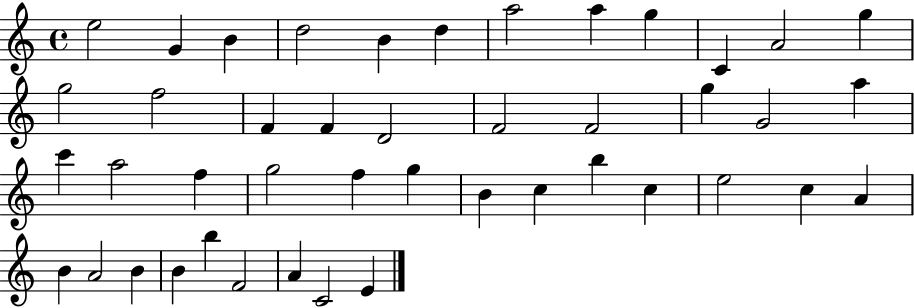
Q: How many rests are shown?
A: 0